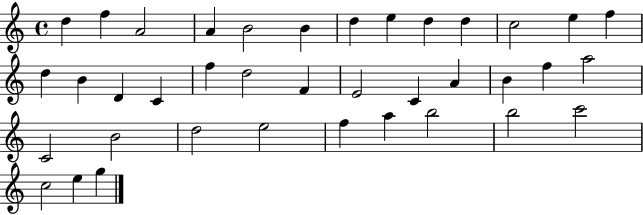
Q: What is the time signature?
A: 4/4